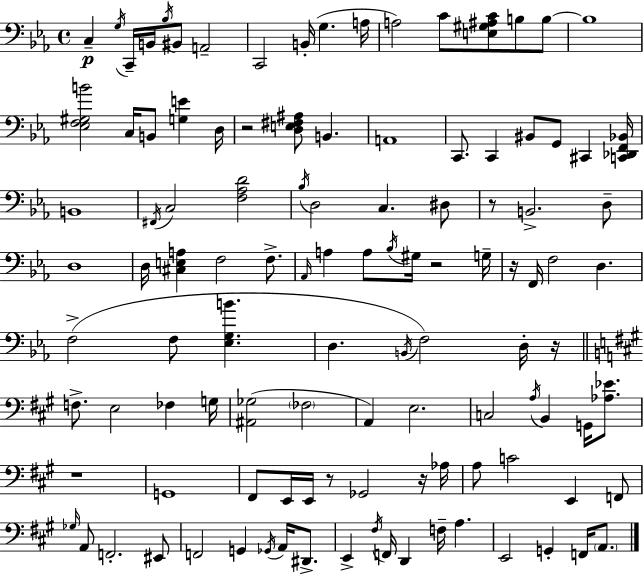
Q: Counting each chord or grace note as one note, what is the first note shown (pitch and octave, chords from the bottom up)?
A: C3